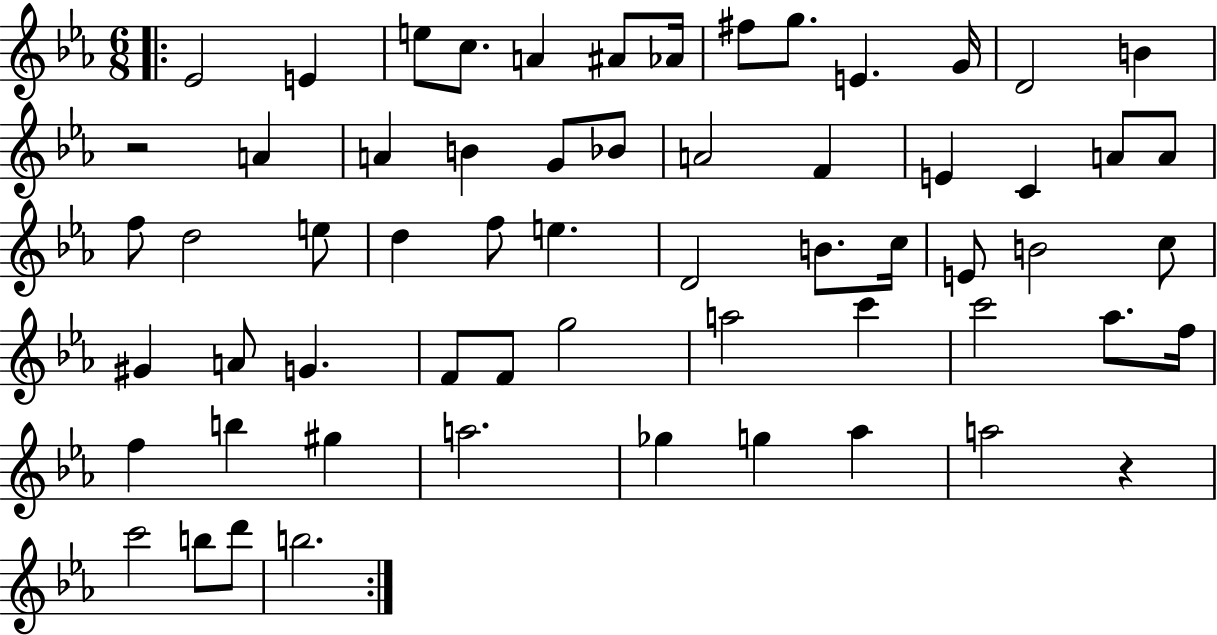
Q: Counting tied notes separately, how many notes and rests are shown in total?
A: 61